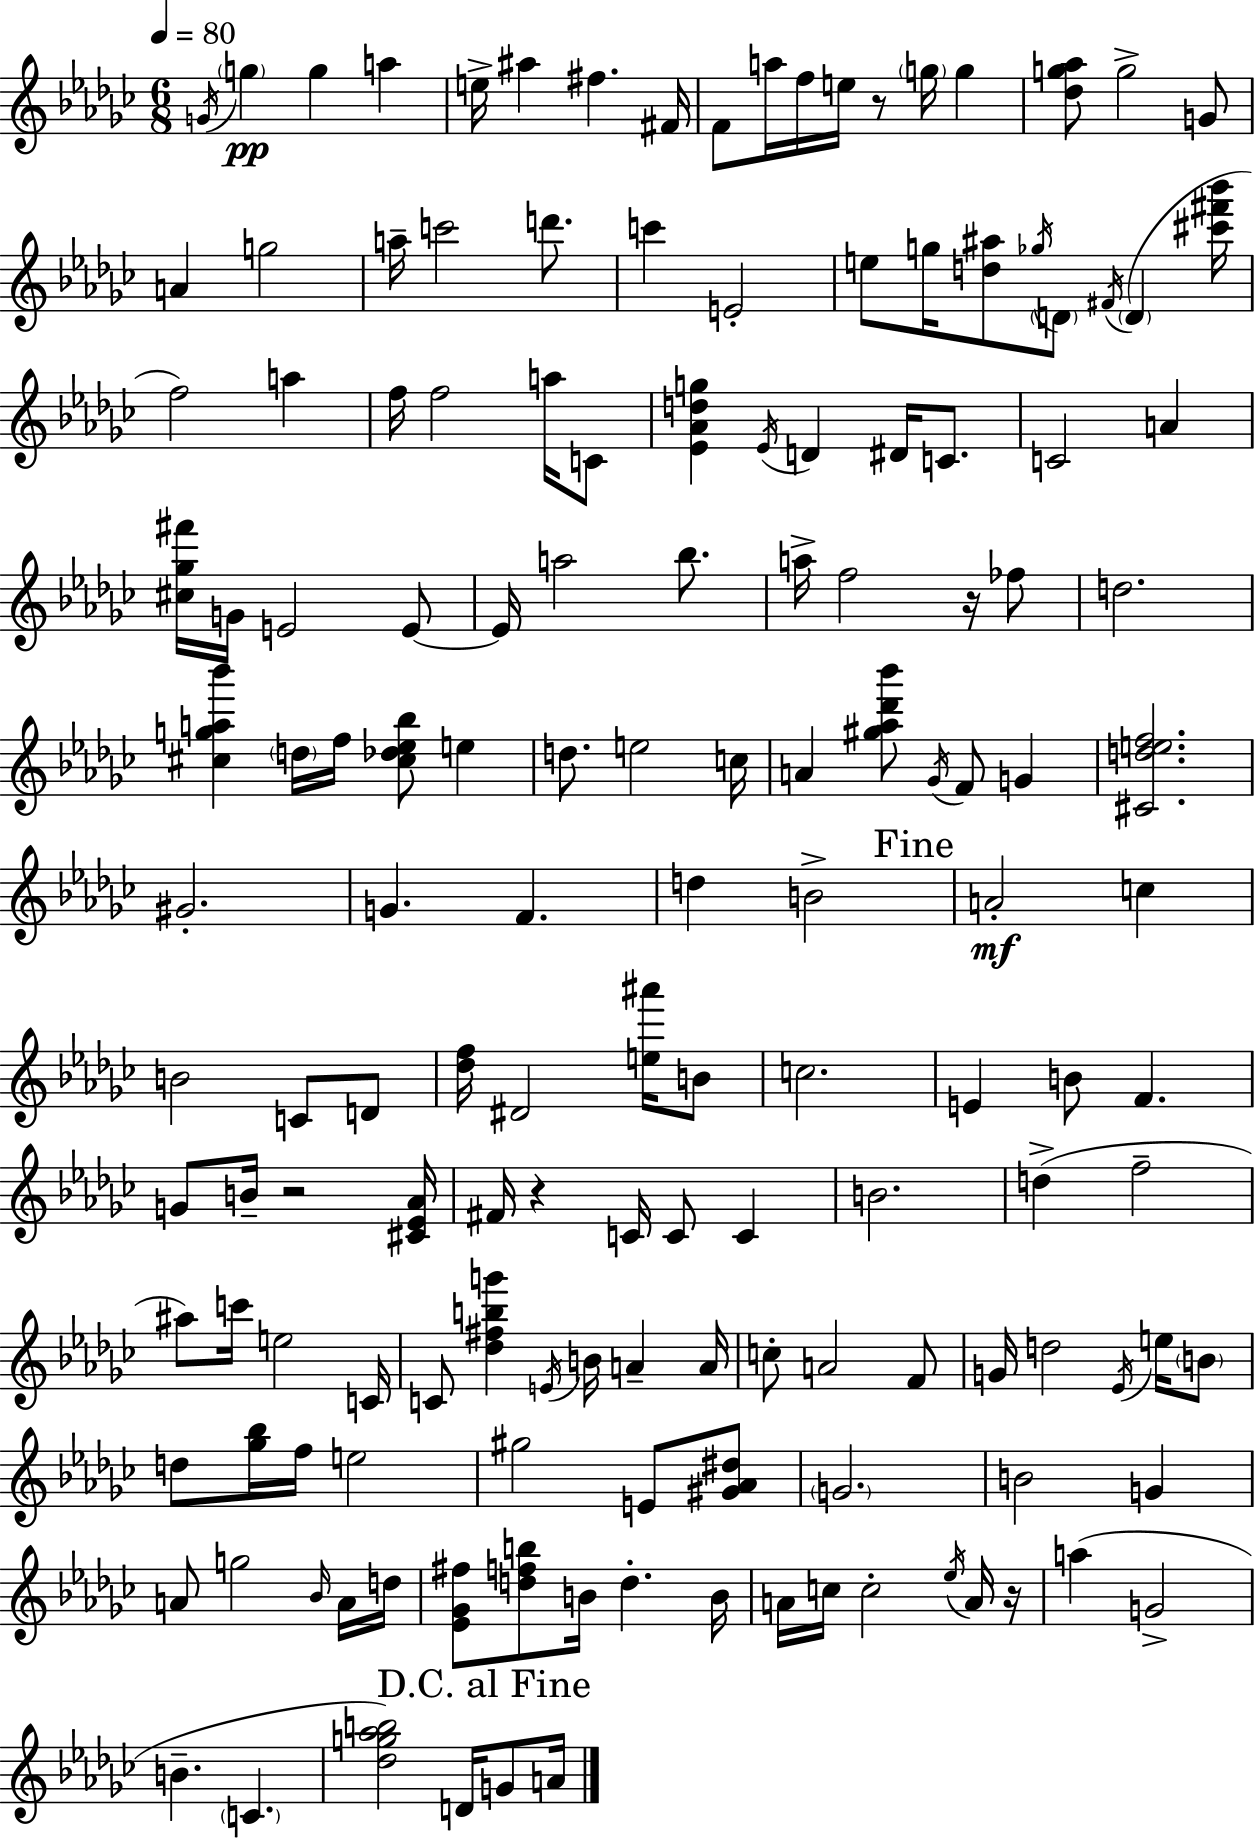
{G4/s} G5/q G5/q A5/q E5/s A#5/q F#5/q. F#4/s F4/e A5/s F5/s E5/s R/e G5/s G5/q [Db5,G5,Ab5]/e G5/h G4/e A4/q G5/h A5/s C6/h D6/e. C6/q E4/h E5/e G5/s [D5,A#5]/e {Gb5/s} D4/e {F#4/s} D4/q [C#6,F#6,Bb6]/s F5/h A5/q F5/s F5/h A5/s C4/e [Eb4,Ab4,D5,G5]/q {Eb4/s} D4/q D#4/s C4/e. C4/h A4/q [C#5,Gb5,F#6]/s G4/s E4/h E4/e E4/s A5/h Bb5/e. A5/s F5/h R/s Fb5/e D5/h. [C#5,G5,A5,Bb6]/q D5/s F5/s [C#5,Db5,Eb5,Bb5]/e E5/q D5/e. E5/h C5/s A4/q [G#5,Ab5,Db6,Bb6]/e {Gb4/s} F4/e G4/q [C#4,D5,E5,F5]/h. G#4/h. G4/q. F4/q. D5/q B4/h A4/h C5/q B4/h C4/e D4/e [Db5,F5]/s D#4/h [E5,A#6]/s B4/e C5/h. E4/q B4/e F4/q. G4/e B4/s R/h [C#4,Eb4,Ab4]/s F#4/s R/q C4/s C4/e C4/q B4/h. D5/q F5/h A#5/e C6/s E5/h C4/s C4/e [Db5,F#5,B5,G6]/q {E4/s} B4/s A4/q A4/s C5/e A4/h F4/e G4/s D5/h {Eb4/s} E5/s B4/e D5/e [Gb5,Bb5]/s F5/s E5/h G#5/h E4/e [G#4,Ab4,D#5]/e G4/h. B4/h G4/q A4/e G5/h {Bb4/s} A4/s D5/s [Eb4,Gb4,F#5]/e [D5,F5,B5]/e B4/s D5/q. B4/s A4/s C5/s C5/h {Eb5/s} A4/s R/s A5/q G4/h B4/q. C4/q. [Db5,G5,Ab5,B5]/h D4/s G4/e A4/s